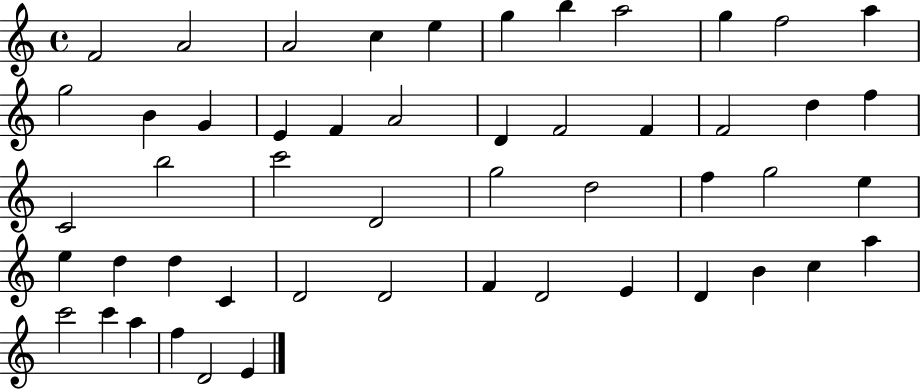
{
  \clef treble
  \time 4/4
  \defaultTimeSignature
  \key c \major
  f'2 a'2 | a'2 c''4 e''4 | g''4 b''4 a''2 | g''4 f''2 a''4 | \break g''2 b'4 g'4 | e'4 f'4 a'2 | d'4 f'2 f'4 | f'2 d''4 f''4 | \break c'2 b''2 | c'''2 d'2 | g''2 d''2 | f''4 g''2 e''4 | \break e''4 d''4 d''4 c'4 | d'2 d'2 | f'4 d'2 e'4 | d'4 b'4 c''4 a''4 | \break c'''2 c'''4 a''4 | f''4 d'2 e'4 | \bar "|."
}